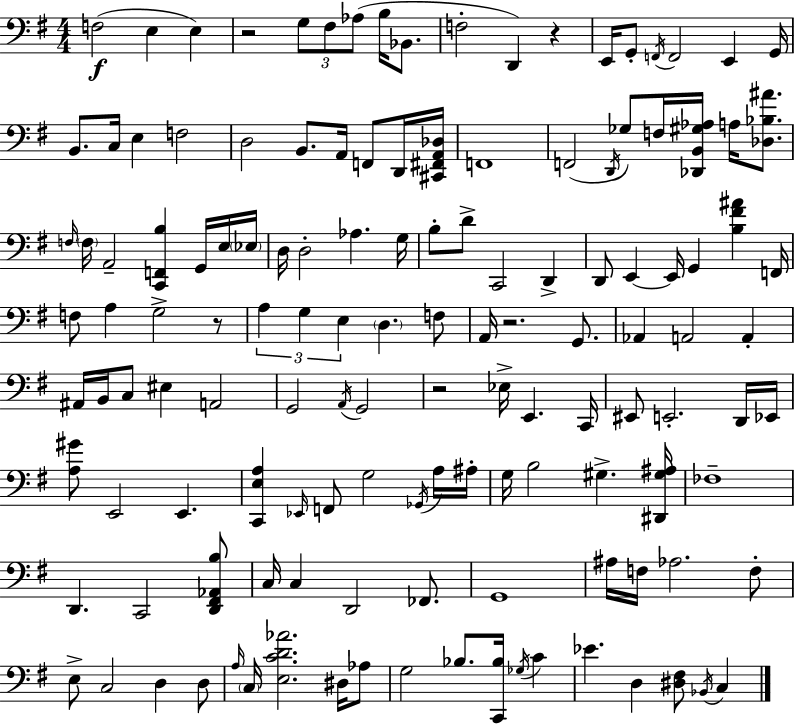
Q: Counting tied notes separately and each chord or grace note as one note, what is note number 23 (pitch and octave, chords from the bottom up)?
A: A2